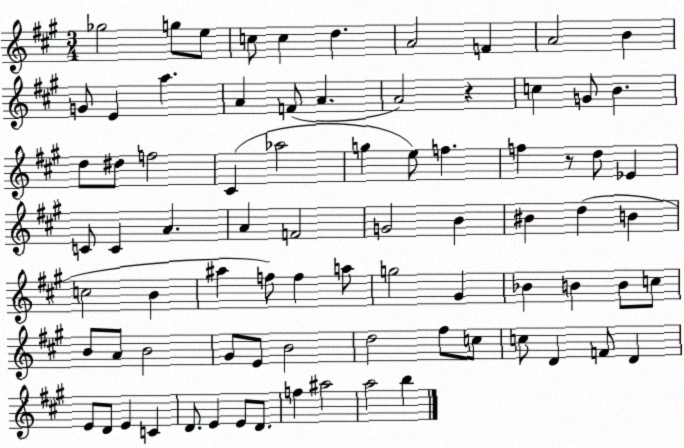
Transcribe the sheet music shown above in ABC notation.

X:1
T:
M:3/4
L:1/8
K:A
_g4 =g e | =c =c2 d3 | A4 =F2 | A4 B2 |
=G E2 a3 | A2 (=F A3 | A4) z2 | =c2 =G B3 |
d ^d =f4 | (C2 _a4 | =g2 e) =f3 | =f2 z d _E2 |
=C =C2 A3 | A2 =F4 | =G4 B2 | ^B2 (d2 =B2 |
=c4 B2 | ^a2 =f) =f2 =a | =g4 ^G2 | _B2 =B2 =B =c |
B A B4 | G E B4 | d4 f =c | =c D2 =F D2 |
E D E2 =C2 | D3/2 E2 E D3/2 | =f2 ^a4 | a4 b2 |]